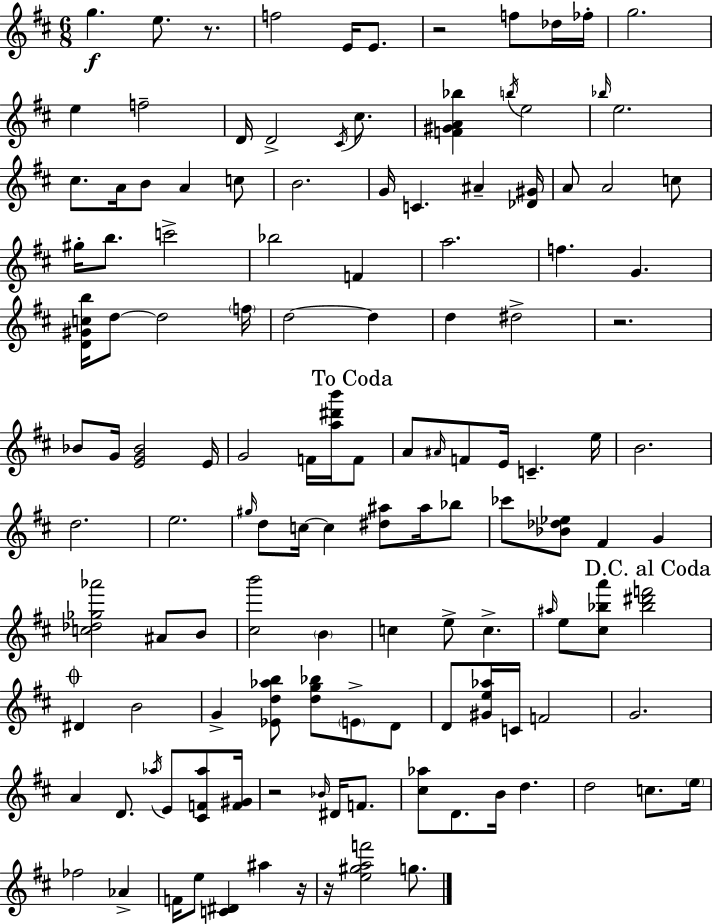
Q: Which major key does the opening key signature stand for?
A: D major